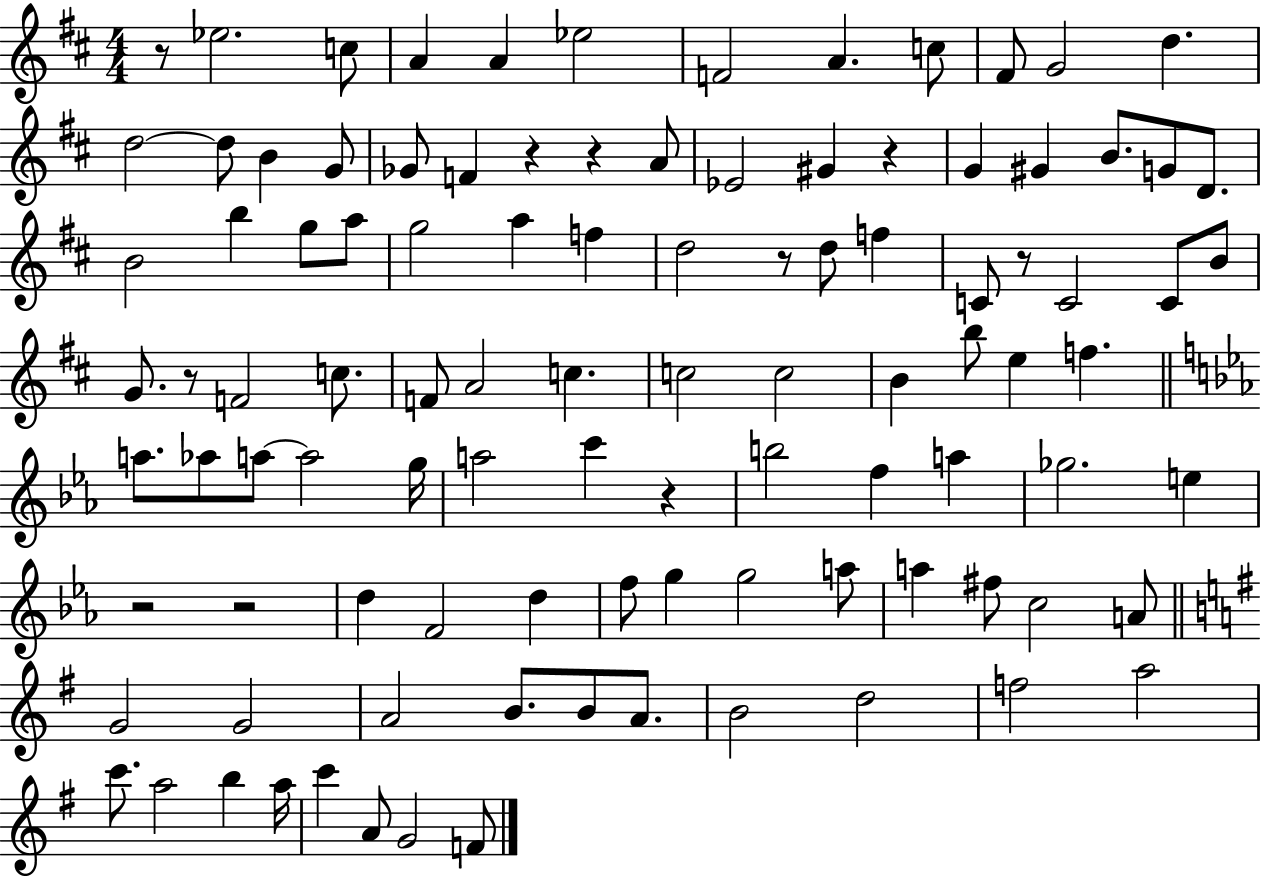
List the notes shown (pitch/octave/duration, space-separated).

R/e Eb5/h. C5/e A4/q A4/q Eb5/h F4/h A4/q. C5/e F#4/e G4/h D5/q. D5/h D5/e B4/q G4/e Gb4/e F4/q R/q R/q A4/e Eb4/h G#4/q R/q G4/q G#4/q B4/e. G4/e D4/e. B4/h B5/q G5/e A5/e G5/h A5/q F5/q D5/h R/e D5/e F5/q C4/e R/e C4/h C4/e B4/e G4/e. R/e F4/h C5/e. F4/e A4/h C5/q. C5/h C5/h B4/q B5/e E5/q F5/q. A5/e. Ab5/e A5/e A5/h G5/s A5/h C6/q R/q B5/h F5/q A5/q Gb5/h. E5/q R/h R/h D5/q F4/h D5/q F5/e G5/q G5/h A5/e A5/q F#5/e C5/h A4/e G4/h G4/h A4/h B4/e. B4/e A4/e. B4/h D5/h F5/h A5/h C6/e. A5/h B5/q A5/s C6/q A4/e G4/h F4/e